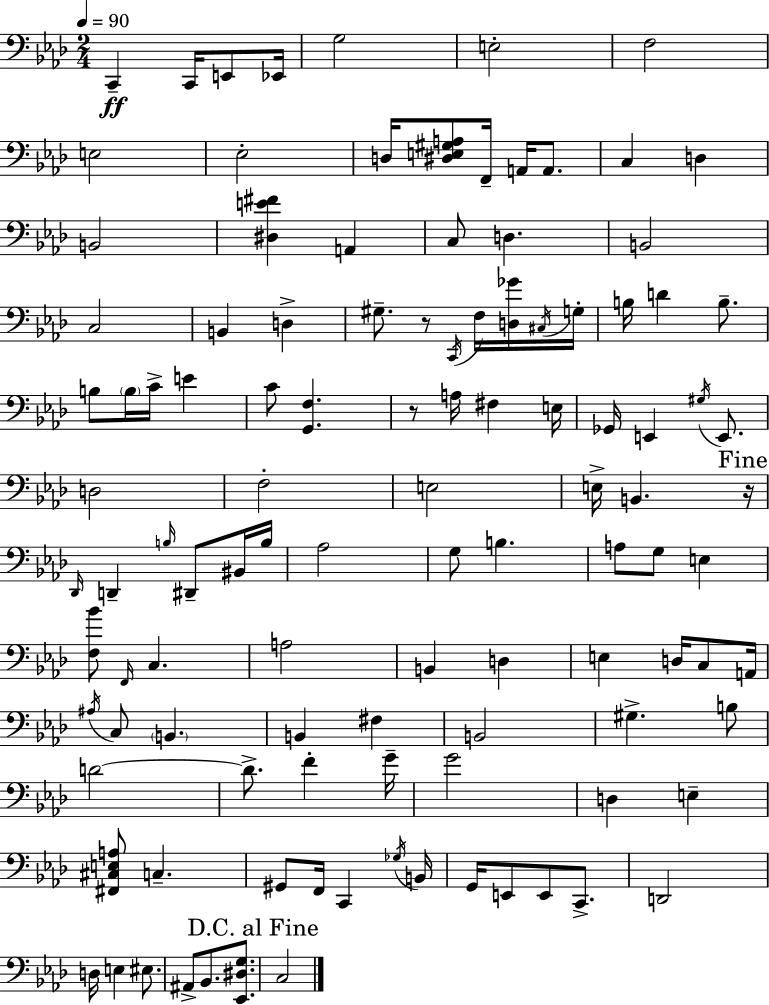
{
  \clef bass
  \numericTimeSignature
  \time 2/4
  \key f \minor
  \tempo 4 = 90
  c,4--\ff c,16 e,8 ees,16 | g2 | e2-. | f2 | \break e2 | ees2-. | d16 <dis e gis a>8 f,16-- a,16 a,8. | c4 d4 | \break b,2 | <dis e' fis'>4 a,4 | c8 d4. | b,2 | \break c2 | b,4 d4-> | gis8.-- r8 \acciaccatura { c,16 } f16 <d ges'>16 \acciaccatura { cis16 } g16-. | b16 d'4 b8.-- | \break b8 \parenthesize b16 c'16-> e'4 | c'8 <g, f>4. | r8 a16 fis4 e16 | ges,16 e,4 \acciaccatura { gis16 } e,8. | \break d2 | f2-. | e2 | e16-> b,4. r16 | \break \once \override Score.RehearsalMark.break-visibility = #begin-of-line-invisible \once \override Score.RehearsalMark.self-alignment-X = #RIGHT \mark "Fine" \grace { des,16 } d,4-- \grace { b16 } dis,8-- bis,16 b16 | aes2 | g8 b4. | a8 g8 e4 | \break <f bes'>8 \grace { f,16 } c4. | a2 | b,4 d4 | e4 d16 c8 a,16 | \break \acciaccatura { ais16 } c8 \parenthesize b,4. | b,4 fis4 | b,2 | gis4.-> b8 | \break d'2~ | d'8.-> f'4-. g'16-- | g'2 | d4 e4-- | \break <fis, cis e a>8 c4.-- | gis,8 f,16 c,4 \acciaccatura { ges16 } b,16 | g,16 e,8 e,8 c,8.-> | d,2 | \break d16 e4 eis8. | ais,8-> bes,8. <ees, dis g>8. | c2 | \once \override Score.RehearsalMark.break-visibility = #begin-of-line-invisible \once \override Score.RehearsalMark.self-alignment-X = #RIGHT \mark "D.C. al Fine" \bar "|."
}